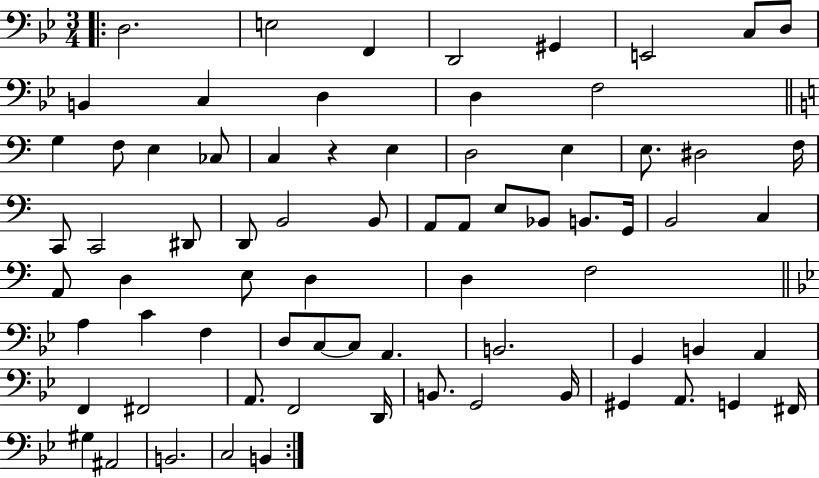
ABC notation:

X:1
T:
M:3/4
L:1/8
K:Bb clef=bass
|: D,6 | =E,4 F,,2 | D,,4 ^G,,2 | =E,,4 C, D, |
=B,,2 C,2 D,2 | D,2 F,4 ||
K:C clef=bass
G,2 F, E,2 _C, | C,2 z2 E,2 | D,4 E,2 | E,3/2 ^D,4 F,/2 |
C,, C,,4 ^D,, | D,, B,,4 B,, | A,, A,, E, _B,, =B,,3/2 G,,/2 | B,,4 C,2 |
A,, D,2 E, D,2 | D,2 F,4 ||
K:Bb clef=bass
A,2 C2 F,2 | D, C,- C, A,,3 | =B,,6 | G,,2 =B,,2 A,,2 |
F,,2 ^F,,4 | A,,3/2 F,,4 D,,/2 | =B,,3/2 G,,4 =B,,/2 | ^G,,2 A,,3/2 =G,,2 ^F,,/2 |
^G,2 ^A,,4 | =B,,6 | C,4 =B,,2 :|